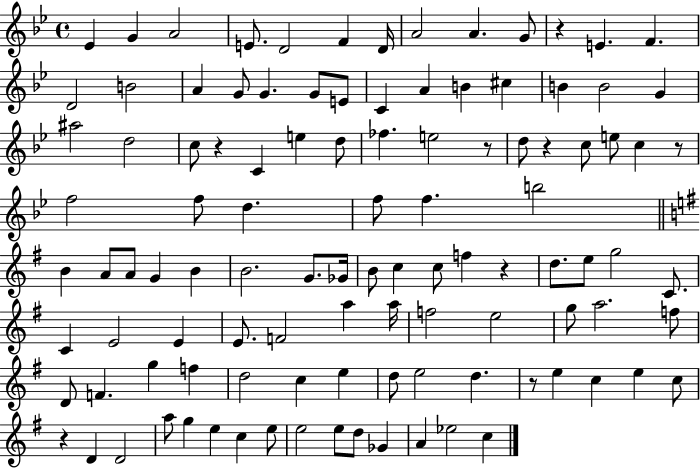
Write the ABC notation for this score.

X:1
T:
M:C
L:1/8
K:Bb
E2 G2 A4 | =E3/2 D4 F2 D/2 | A4 A3 G | z2 =E3 F3 |
D4 =B4 | A2 G G3 G =E | C2 A2 =B2 ^c2 | =B2 =B4 G2 |
^a4 d4 | c z2 C2 =e2 d | _f3 =e4 z | d z2 c =e c2 z |
f4 f d3 | f f3 =b4 ||
K:G
B2 A A G2 B2 | B6 G3/2 _G/2 | B c2 c =f2 z2 | d3/2 e g4 C3/2 |
C2 E4 E2 | E3/2 =F4 a2 a/2 | =f4 e4 | g a6 =f |
D =F3 g2 =f2 | d4 c2 e2 | d e4 d3 | z e2 c2 e2 c |
z2 D2 D4 | a g2 e2 c2 e | e4 e d _G2 | A2 _e4 c2 |]